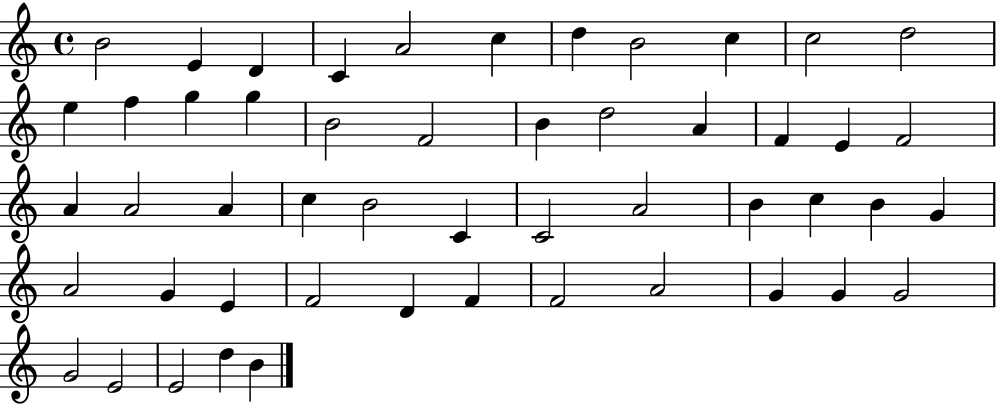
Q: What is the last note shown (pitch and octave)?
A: B4